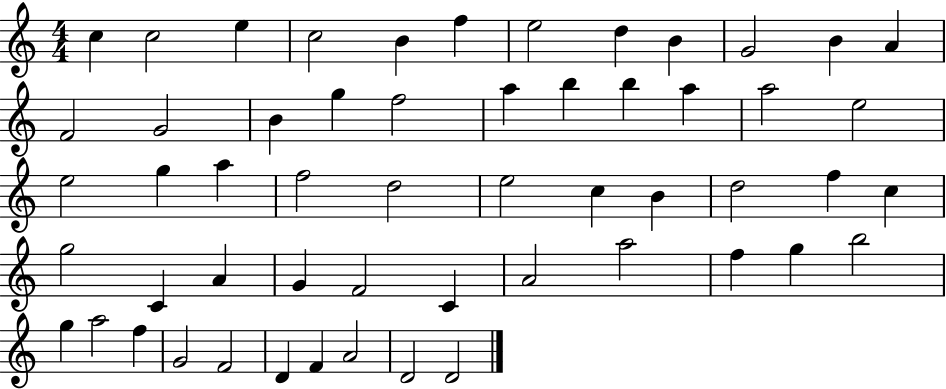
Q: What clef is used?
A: treble